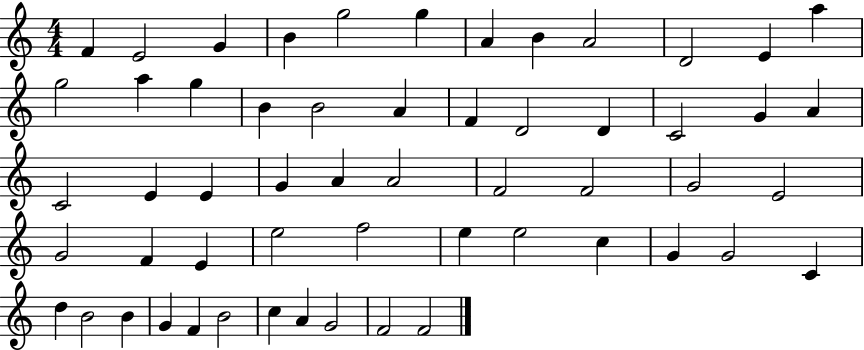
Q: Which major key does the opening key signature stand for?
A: C major